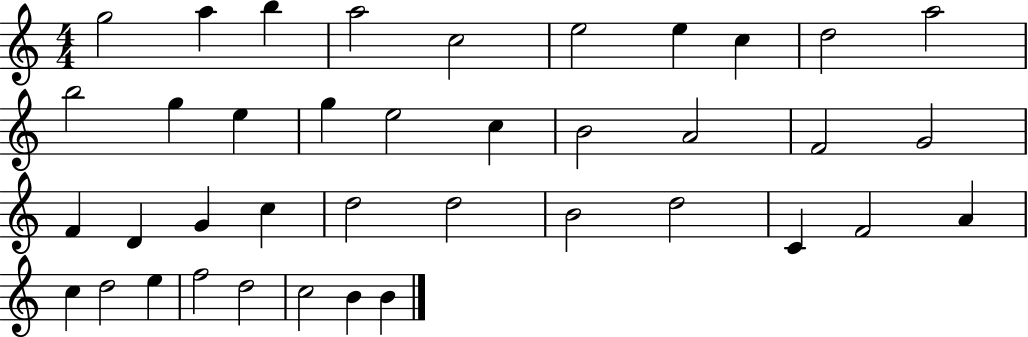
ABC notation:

X:1
T:
M:4/4
L:1/8
K:C
g4 a2 b2 | a4 c4 | e4 e2 c2 | d4 a4 |
b4 g2 e2 | g2 e4 c2 | B4 A4 | F4 G4 |
F2 D2 G2 c2 | d4 d4 | B4 d4 | C2 F4 A2 |
c2 d4 e2 | f4 d4 | c4 B2 B2 |]